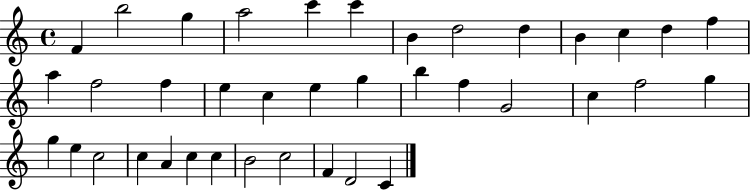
X:1
T:
M:C
L:1/8
K:C
F2 b4 g2 | a4 c'2 c'2 | B2 d4 d2 | B2 c2 d2 f2 |
a2 f4 f2 | e2 c2 e2 g2 | b2 f2 G4 | c2 f4 g2 |
g2 e2 c4 | c2 A2 c2 c2 | B4 c4 | F2 D4 C2 |]